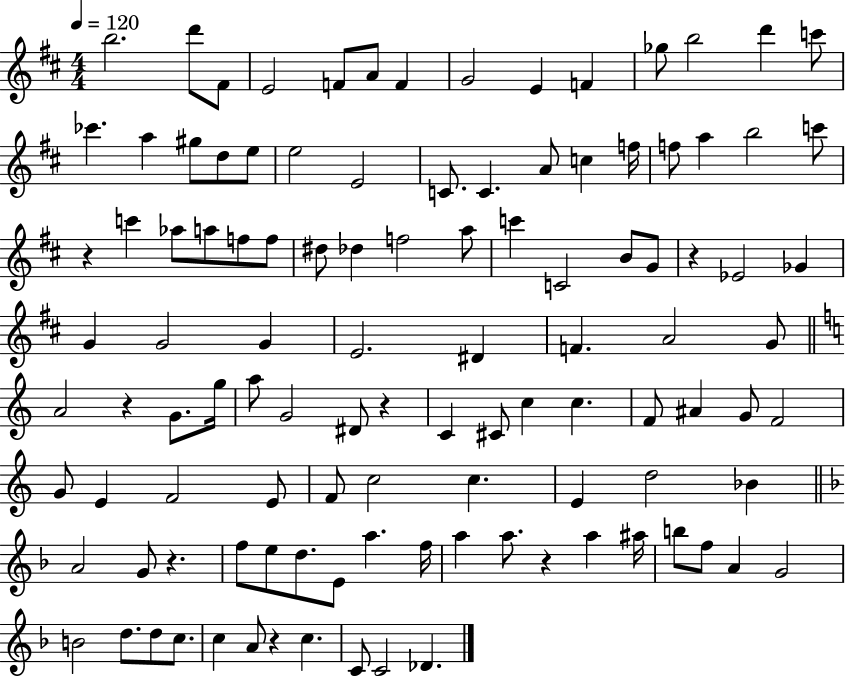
X:1
T:
M:4/4
L:1/8
Q:1/4=120
K:D
b6 d' F | E4 =F A =F2 | G4 E2 =F2 | _g b4 d'2 =c' |
_c'3 a2 ^g d e | e4 E4 | =C3/2 =C3 A =c2 =f/2 | =f a2 b4 =c' |
z2 =c'2 _a =a =f =f | ^d _d2 =f4 a | =c'2 =C4 B G | z2 _E4 _G2 |
G2 G4 G2 | E6 ^D2 | =F3 A4 G ||
K:Am
A4 z2 G3/2 g/2 | a G4 ^D z2 | C2 ^C =c2 =c3 | F ^A2 G F4 |
G E2 F4 E | F c4 c3 | E2 d4 _B2 ||
K:F
A4 G z3 | f e d3/2 E a3 f/2 | a2 a3/2 z2 a2 ^a/2 | =b f A2 G4 |
=B4 d3/2 d c3/2 | c2 A z2 c3 | C C4 _D3 |]